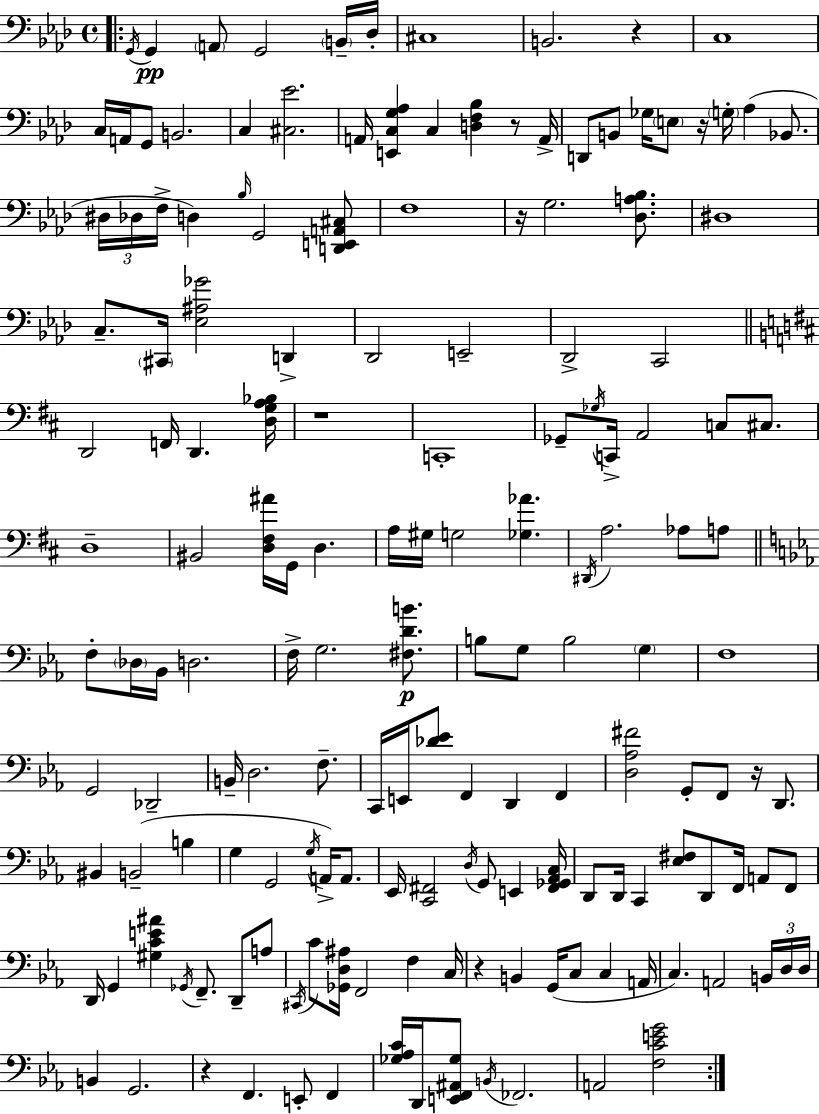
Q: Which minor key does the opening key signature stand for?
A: F minor